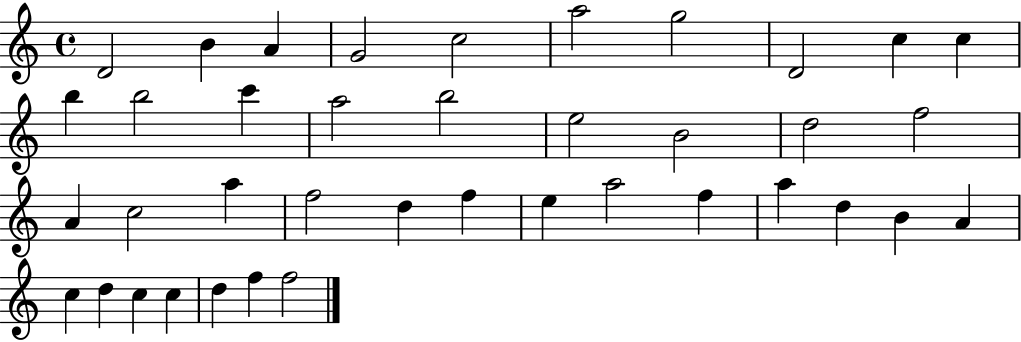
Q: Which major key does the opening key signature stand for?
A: C major